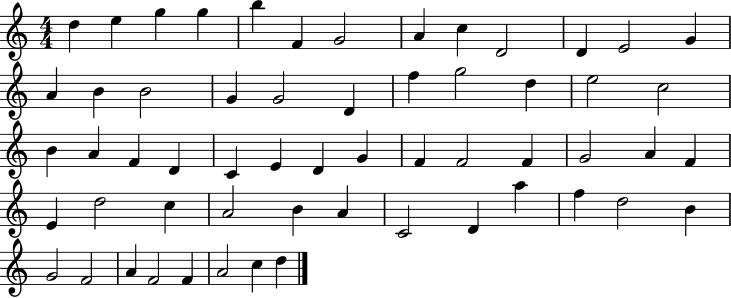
D5/q E5/q G5/q G5/q B5/q F4/q G4/h A4/q C5/q D4/h D4/q E4/h G4/q A4/q B4/q B4/h G4/q G4/h D4/q F5/q G5/h D5/q E5/h C5/h B4/q A4/q F4/q D4/q C4/q E4/q D4/q G4/q F4/q F4/h F4/q G4/h A4/q F4/q E4/q D5/h C5/q A4/h B4/q A4/q C4/h D4/q A5/q F5/q D5/h B4/q G4/h F4/h A4/q F4/h F4/q A4/h C5/q D5/q